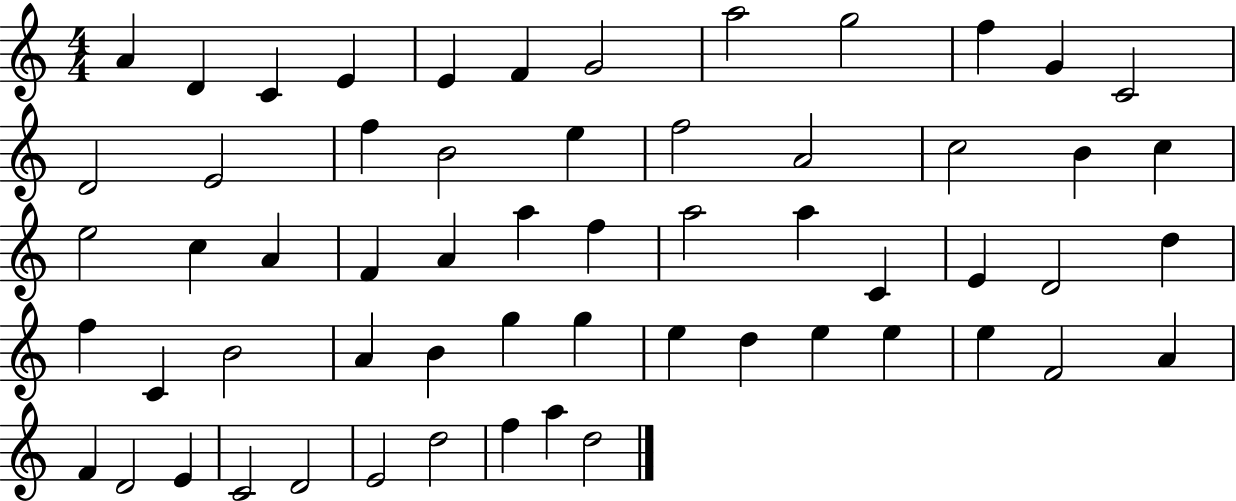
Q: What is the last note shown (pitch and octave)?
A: D5